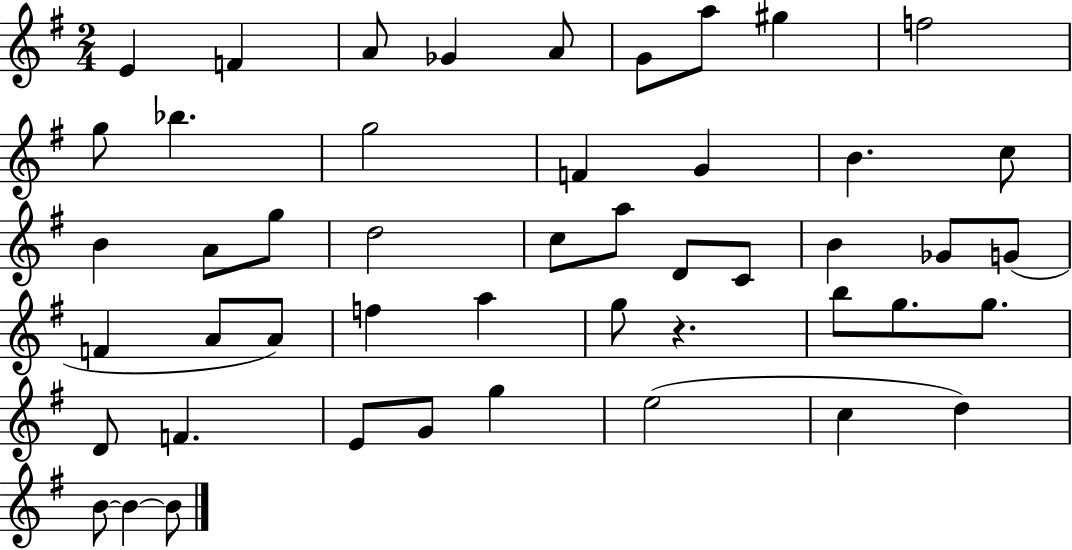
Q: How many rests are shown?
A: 1